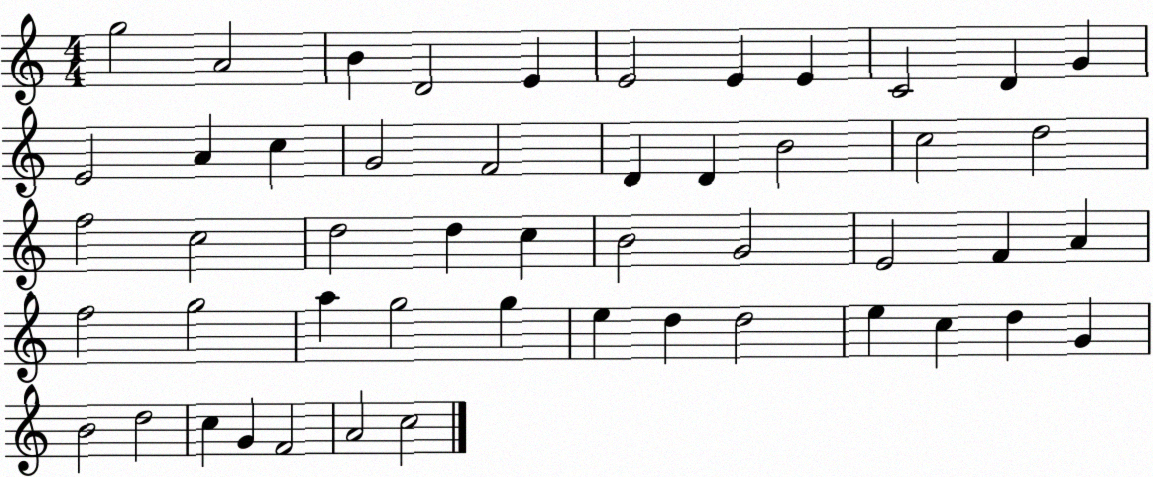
X:1
T:
M:4/4
L:1/8
K:C
g4 A4 | B2 D4 E2 | E4 E2 E2 | C4 D2 G2 |
E4 A2 c2 | G4 F4 | D2 D2 B4 | c4 d4 |
f4 c4 | d4 d2 c2 | B4 G4 | E4 F2 A2 |
f4 g4 | a2 g4 g2 | e2 d2 d4 | e2 c2 d2 G2 |
B4 d4 | c2 G2 F4 | A4 c4 |]